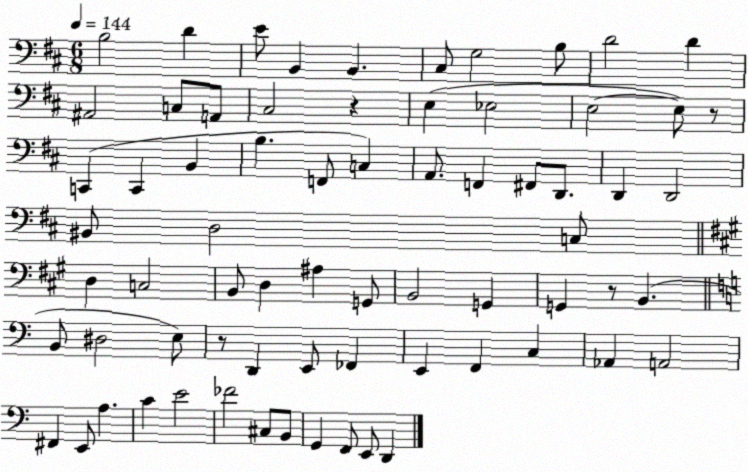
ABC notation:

X:1
T:
M:6/8
L:1/8
Q:1/4=144
K:D clef=bass
B,4 D2 | E B,,2 B,,3 | C, G,4 B, | D4 D2 |
^A,,4 =C, =A,, | C,4 z2 | (E,2 _E,4 | E,4- E,) z |
(=C,,2 =C,,2 B,,2 | B,3 =F,, =C,2) | A,,3/2 =F,,2 ^F,, D,,3/2 | D,,2 D,,4 |
^B,, D,4 =C, ||
K:A clef=bass
D,2 =C,4 | B,, D,2 ^A,2 =G,, | B,,4 =G,,2 | =G,,2 z (B,,3 ||
K:Am clef=bass
B,, ^D,4 E,) | z D,,2 E,, _F,,2 | E,,2 F,,2 C,2 | _A,,2 =A,,4 |
^F,,2 E,, A,3 | C2 E4 | _F4 ^C, B,, | G,,2 F,, E,, D,,2 |]